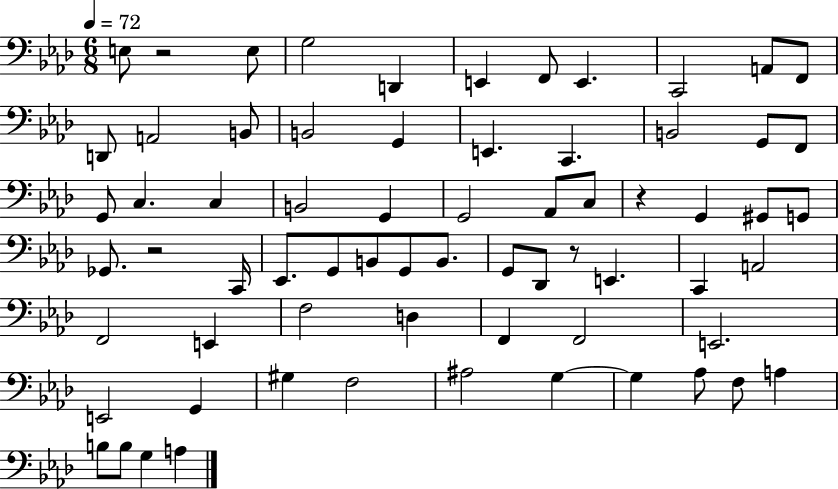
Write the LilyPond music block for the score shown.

{
  \clef bass
  \numericTimeSignature
  \time 6/8
  \key aes \major
  \tempo 4 = 72
  e8 r2 e8 | g2 d,4 | e,4 f,8 e,4. | c,2 a,8 f,8 | \break d,8 a,2 b,8 | b,2 g,4 | e,4. c,4. | b,2 g,8 f,8 | \break g,8 c4. c4 | b,2 g,4 | g,2 aes,8 c8 | r4 g,4 gis,8 g,8 | \break ges,8. r2 c,16 | ees,8. g,8 b,8 g,8 b,8. | g,8 des,8 r8 e,4. | c,4 a,2 | \break f,2 e,4 | f2 d4 | f,4 f,2 | e,2. | \break e,2 g,4 | gis4 f2 | ais2 g4~ | g4 aes8 f8 a4 | \break b8 b8 g4 a4 | \bar "|."
}